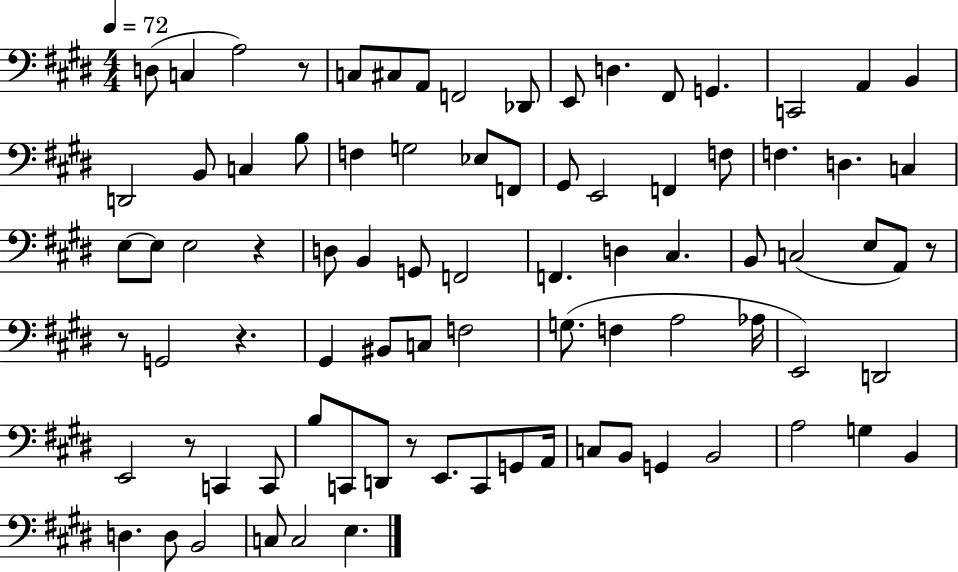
X:1
T:
M:4/4
L:1/8
Q:1/4=72
K:E clef=bass
(=D, =C,2 A,4) z | =C, ^C, A,, =F,,4 _D,, | E,, =D,3 F,, =G,,3 | =C,,4 A,,2 B,,2 |
=D,,4 B,, =C,2 B, | =F,2 =G,4 _E, =F,, | G,, E,,4 =F,,2 =F, | =F,3 =D,3 =C,2 |
E,- E, E,4 z2 | =D, B,,2 =G,, =F,,4 | =F,,3 =D,2 C,3 | B,, (=C,4 E, A,,) z |
z =G,,4 z3 | G,,2 ^B,, =C, =F,4 | (=G,3/2 =F,2 A,4 _A,/2 | E,,4) =D,,4 |
E,,4 z =C,,2 =C,, | B, =C,, =D,, z E,,3/2 =C,, =G,, A,,/2 | =C, B,, =G,,2 B,,4 | A,4 =G,2 B,,2 |
=D,3 =D, B,,4 | =C, =C,4 E,3 |]